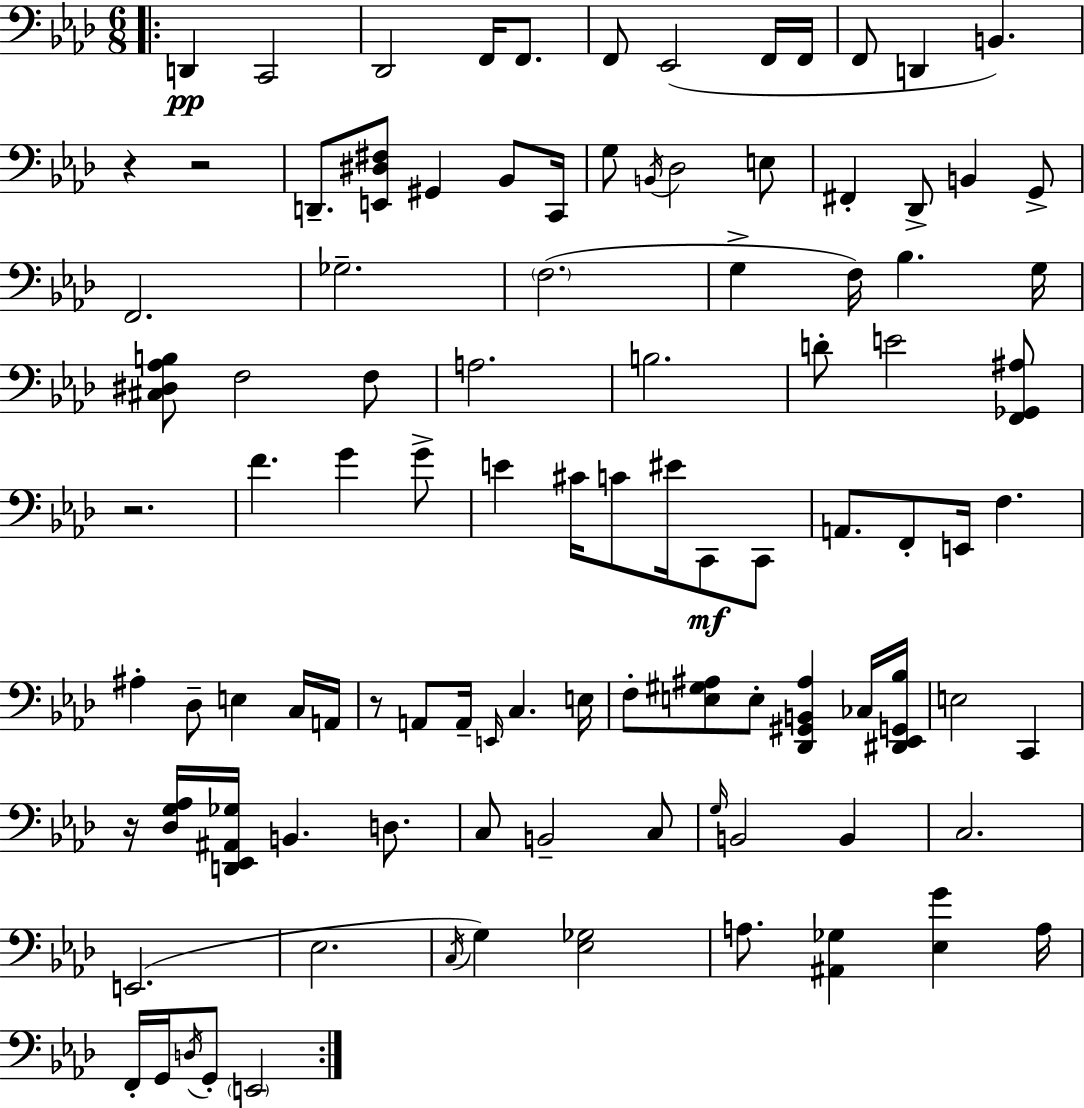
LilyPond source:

{
  \clef bass
  \numericTimeSignature
  \time 6/8
  \key f \minor
  \repeat volta 2 { \bar ".|:" d,4\pp c,2 | des,2 f,16 f,8. | f,8 ees,2( f,16 f,16 | f,8 d,4 b,4.) | \break r4 r2 | d,8.-- <e, dis fis>8 gis,4 bes,8 c,16 | g8 \acciaccatura { b,16 } des2 e8 | fis,4-. des,8-> b,4 g,8-> | \break f,2. | ges2.-- | \parenthesize f2.( | g4-> f16) bes4. g16 | \break <cis dis aes b>8 f2 f8 | a2. | b2. | d'8-. e'2 <f, ges, ais>8 | \break r2. | f'4. g'4 g'8-> | e'4 cis'16 c'8 eis'16 c,8\mf c,8 | a,8. f,8-. e,16 f4. | \break ais4-. des8-- e4 c16 a,16 | r8 a,8 a,16-- \grace { e,16 } c4. e16 | f8-. <e gis ais>8 e8-. <des, gis, b, ais>4 ces16 <dis, ees, g, bes>16 | e2 c,4 | \break r16 <des g aes>16 <d, ees, ais, ges>16 b,4. d8. | c8 b,2-- c8 | \grace { g16 } b,2 b,4 | c2. | \break e,2.( | ees2. | \acciaccatura { c16 }) g4 <ees ges>2 | a8. <ais, ges>4 <ees g'>4 a16 | \break f,16-. g,16 \acciaccatura { d16 } g,8-. \parenthesize e,2 | }
}